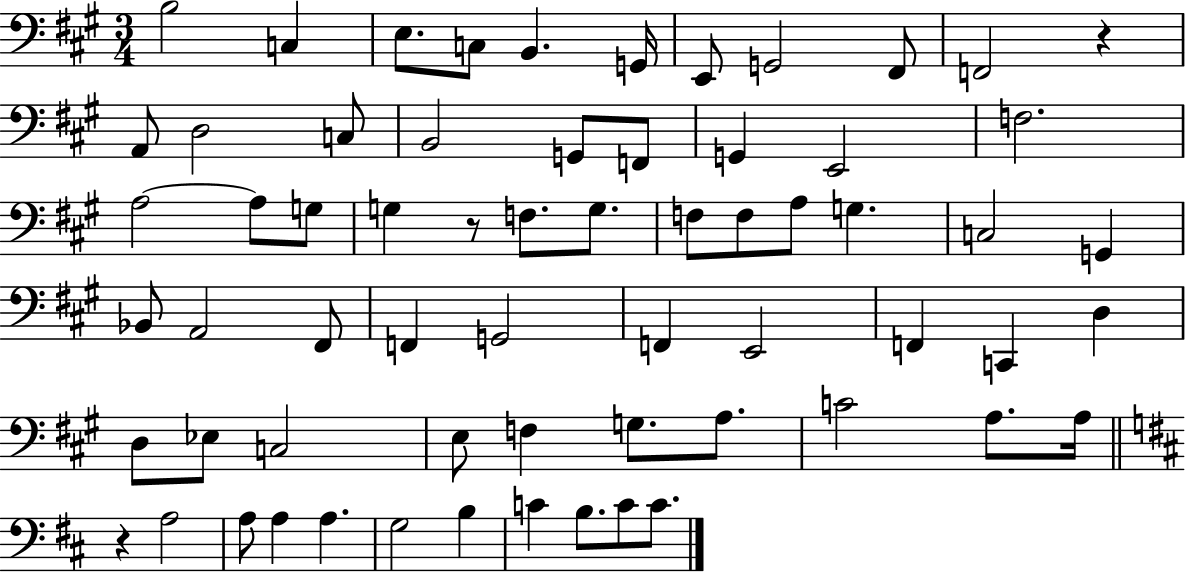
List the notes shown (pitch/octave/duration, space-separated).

B3/h C3/q E3/e. C3/e B2/q. G2/s E2/e G2/h F#2/e F2/h R/q A2/e D3/h C3/e B2/h G2/e F2/e G2/q E2/h F3/h. A3/h A3/e G3/e G3/q R/e F3/e. G3/e. F3/e F3/e A3/e G3/q. C3/h G2/q Bb2/e A2/h F#2/e F2/q G2/h F2/q E2/h F2/q C2/q D3/q D3/e Eb3/e C3/h E3/e F3/q G3/e. A3/e. C4/h A3/e. A3/s R/q A3/h A3/e A3/q A3/q. G3/h B3/q C4/q B3/e. C4/e C4/e.